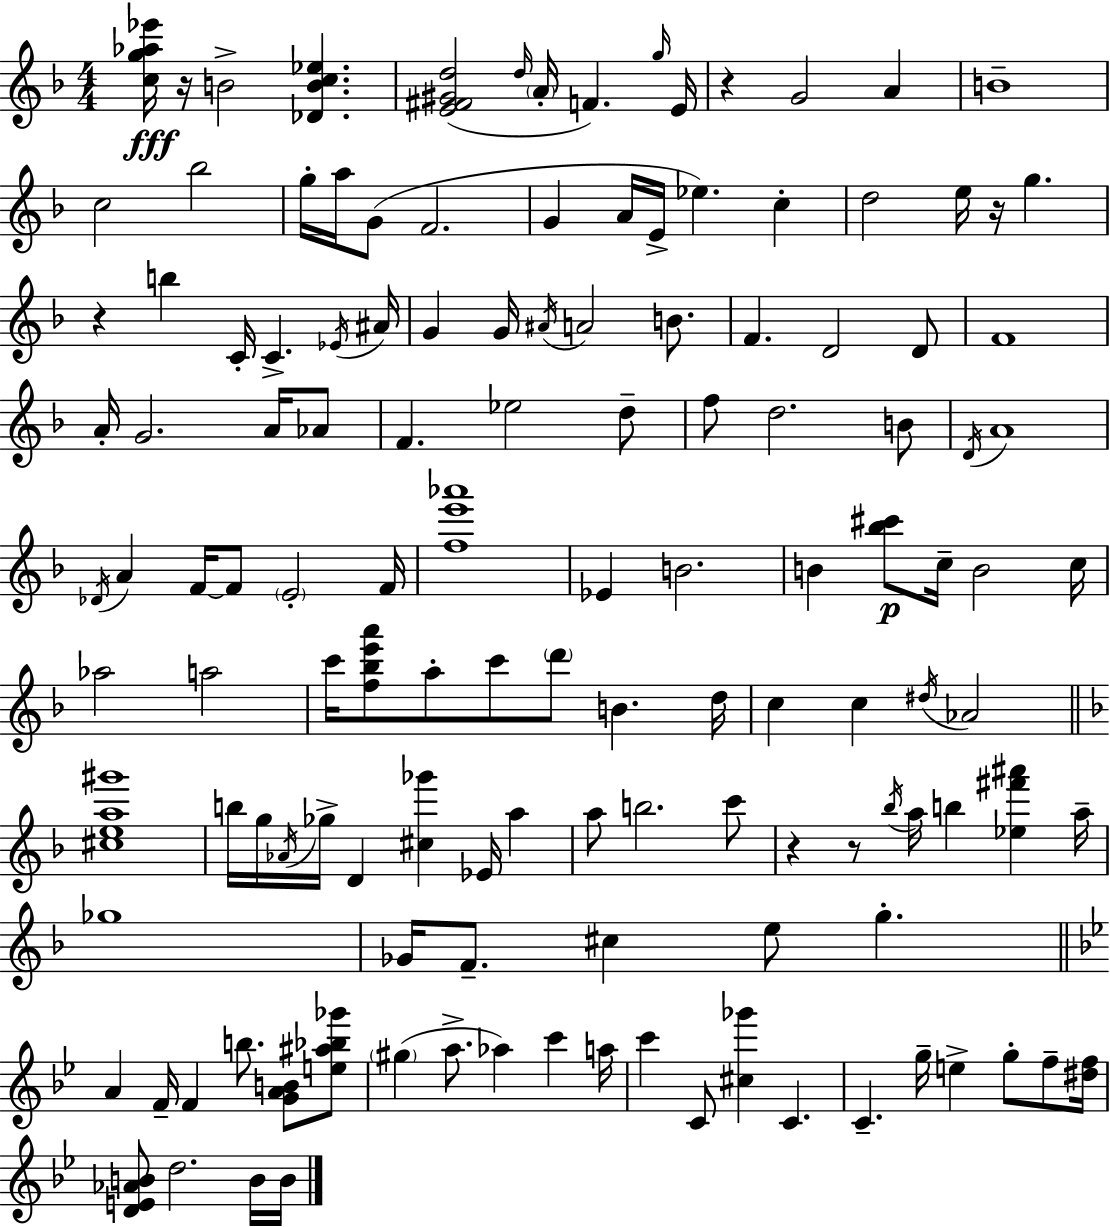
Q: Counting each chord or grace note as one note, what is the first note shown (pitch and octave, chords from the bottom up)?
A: [C5,G5,Ab5,Eb6]